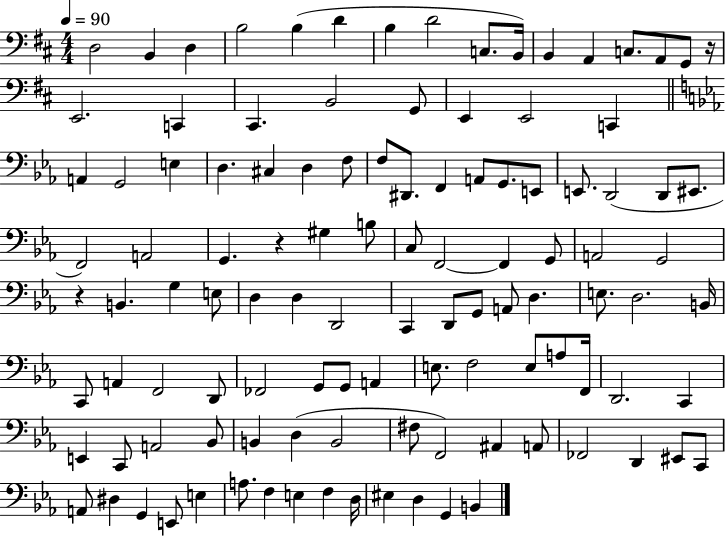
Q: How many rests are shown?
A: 3